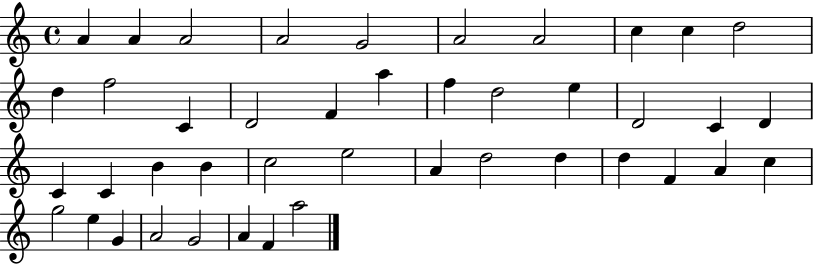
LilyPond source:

{
  \clef treble
  \time 4/4
  \defaultTimeSignature
  \key c \major
  a'4 a'4 a'2 | a'2 g'2 | a'2 a'2 | c''4 c''4 d''2 | \break d''4 f''2 c'4 | d'2 f'4 a''4 | f''4 d''2 e''4 | d'2 c'4 d'4 | \break c'4 c'4 b'4 b'4 | c''2 e''2 | a'4 d''2 d''4 | d''4 f'4 a'4 c''4 | \break g''2 e''4 g'4 | a'2 g'2 | a'4 f'4 a''2 | \bar "|."
}